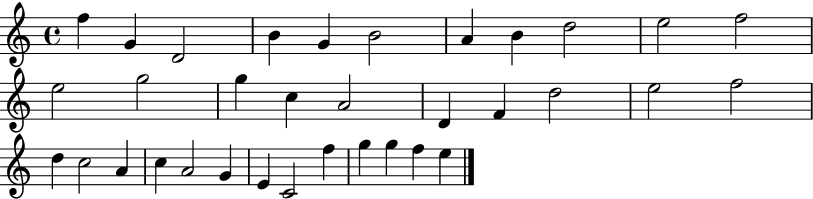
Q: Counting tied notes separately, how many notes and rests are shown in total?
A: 34